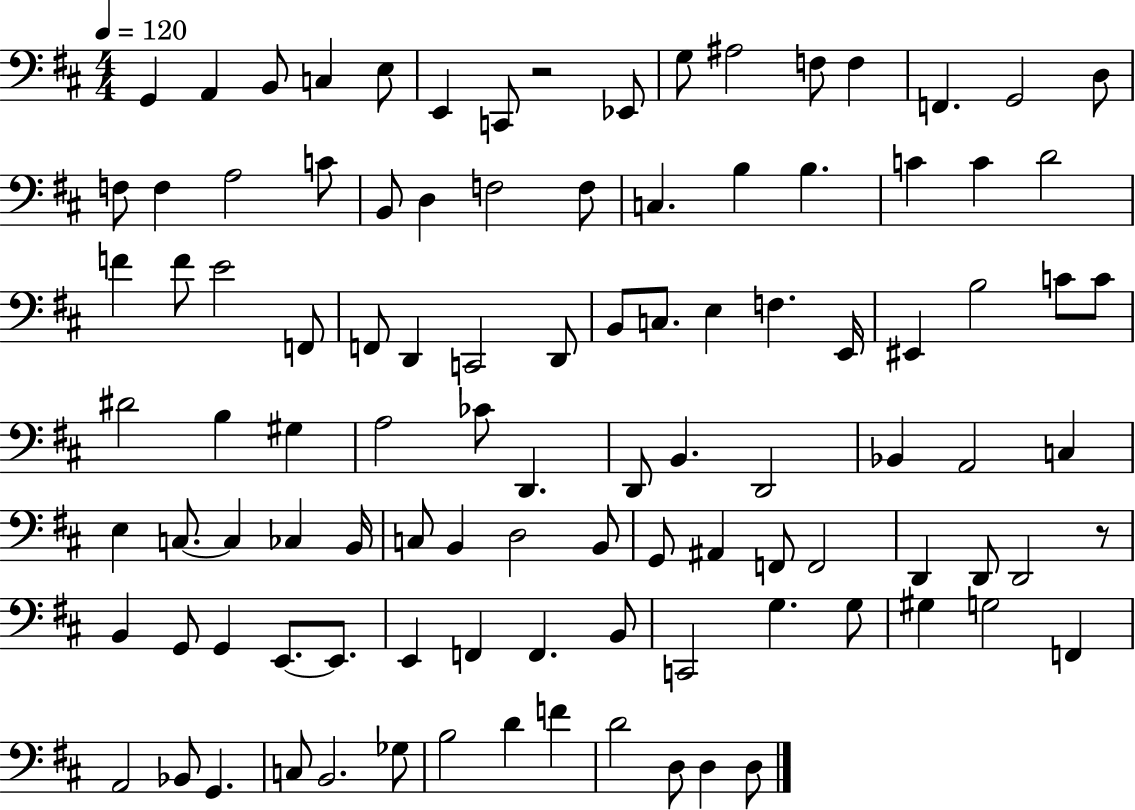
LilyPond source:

{
  \clef bass
  \numericTimeSignature
  \time 4/4
  \key d \major
  \tempo 4 = 120
  g,4 a,4 b,8 c4 e8 | e,4 c,8 r2 ees,8 | g8 ais2 f8 f4 | f,4. g,2 d8 | \break f8 f4 a2 c'8 | b,8 d4 f2 f8 | c4. b4 b4. | c'4 c'4 d'2 | \break f'4 f'8 e'2 f,8 | f,8 d,4 c,2 d,8 | b,8 c8. e4 f4. e,16 | eis,4 b2 c'8 c'8 | \break dis'2 b4 gis4 | a2 ces'8 d,4. | d,8 b,4. d,2 | bes,4 a,2 c4 | \break e4 c8.~ c4 ces4 b,16 | c8 b,4 d2 b,8 | g,8 ais,4 f,8 f,2 | d,4 d,8 d,2 r8 | \break b,4 g,8 g,4 e,8.~ e,8. | e,4 f,4 f,4. b,8 | c,2 g4. g8 | gis4 g2 f,4 | \break a,2 bes,8 g,4. | c8 b,2. ges8 | b2 d'4 f'4 | d'2 d8 d4 d8 | \break \bar "|."
}